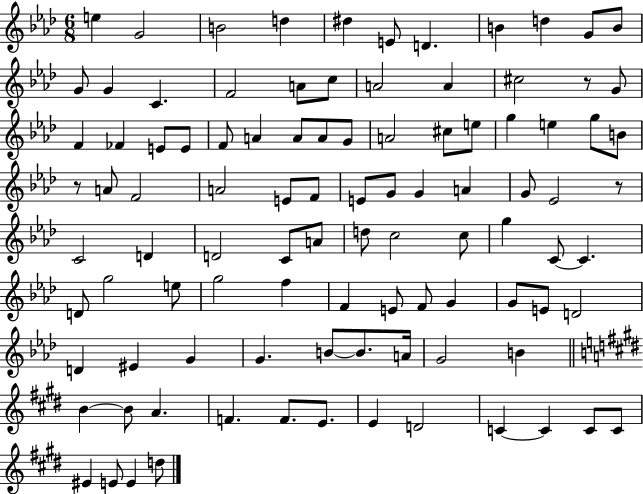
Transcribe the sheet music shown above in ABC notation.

X:1
T:
M:6/8
L:1/8
K:Ab
=e2 G4 | =B4 =d2 | ^d2 =E =D3 | =B2 =d2 G =B |
G G2 C3 | F4 =A c | =A4 =A2 | ^c4 z G |
F2 _F2 =E =E | F =A2 =A =A G | =A4 ^c =e | g2 =e2 g =B |
z =A F4 | =A4 =E F | =E G G2 =A2 | G E4 z |
C4 =D2 | =D4 C =A | =d c4 c | g2 C- C3 |
=D g4 =e | g4 f2 | F2 =E F G2 | G =E =D4 |
=D2 ^E2 G2 | G3 =B- =B3/2 =A/2 | G4 =B2 ||
K:E
B2- B A3 | =F3 =F3/2 E3/2 | E2 =D4 | =C2- =C2 =C =C |
^E2 =E =E2 =d |]